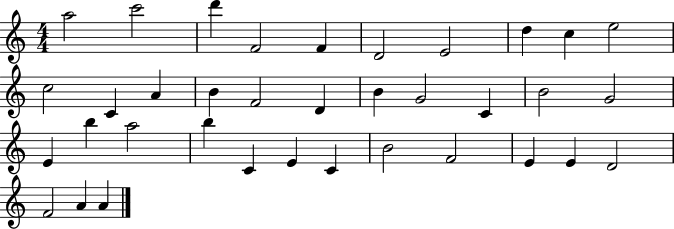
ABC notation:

X:1
T:
M:4/4
L:1/8
K:C
a4 c'4 | d'2 F4 F2 | D4 E4 | d2 c2 e4 |
c4 C2 A2 | B2 F4 D2 | B2 G4 C2 | B4 G4 |
E2 b2 a4 | b2 C2 E2 C2 | B4 F4 | E2 E2 D4 |
F4 A2 A2 |]